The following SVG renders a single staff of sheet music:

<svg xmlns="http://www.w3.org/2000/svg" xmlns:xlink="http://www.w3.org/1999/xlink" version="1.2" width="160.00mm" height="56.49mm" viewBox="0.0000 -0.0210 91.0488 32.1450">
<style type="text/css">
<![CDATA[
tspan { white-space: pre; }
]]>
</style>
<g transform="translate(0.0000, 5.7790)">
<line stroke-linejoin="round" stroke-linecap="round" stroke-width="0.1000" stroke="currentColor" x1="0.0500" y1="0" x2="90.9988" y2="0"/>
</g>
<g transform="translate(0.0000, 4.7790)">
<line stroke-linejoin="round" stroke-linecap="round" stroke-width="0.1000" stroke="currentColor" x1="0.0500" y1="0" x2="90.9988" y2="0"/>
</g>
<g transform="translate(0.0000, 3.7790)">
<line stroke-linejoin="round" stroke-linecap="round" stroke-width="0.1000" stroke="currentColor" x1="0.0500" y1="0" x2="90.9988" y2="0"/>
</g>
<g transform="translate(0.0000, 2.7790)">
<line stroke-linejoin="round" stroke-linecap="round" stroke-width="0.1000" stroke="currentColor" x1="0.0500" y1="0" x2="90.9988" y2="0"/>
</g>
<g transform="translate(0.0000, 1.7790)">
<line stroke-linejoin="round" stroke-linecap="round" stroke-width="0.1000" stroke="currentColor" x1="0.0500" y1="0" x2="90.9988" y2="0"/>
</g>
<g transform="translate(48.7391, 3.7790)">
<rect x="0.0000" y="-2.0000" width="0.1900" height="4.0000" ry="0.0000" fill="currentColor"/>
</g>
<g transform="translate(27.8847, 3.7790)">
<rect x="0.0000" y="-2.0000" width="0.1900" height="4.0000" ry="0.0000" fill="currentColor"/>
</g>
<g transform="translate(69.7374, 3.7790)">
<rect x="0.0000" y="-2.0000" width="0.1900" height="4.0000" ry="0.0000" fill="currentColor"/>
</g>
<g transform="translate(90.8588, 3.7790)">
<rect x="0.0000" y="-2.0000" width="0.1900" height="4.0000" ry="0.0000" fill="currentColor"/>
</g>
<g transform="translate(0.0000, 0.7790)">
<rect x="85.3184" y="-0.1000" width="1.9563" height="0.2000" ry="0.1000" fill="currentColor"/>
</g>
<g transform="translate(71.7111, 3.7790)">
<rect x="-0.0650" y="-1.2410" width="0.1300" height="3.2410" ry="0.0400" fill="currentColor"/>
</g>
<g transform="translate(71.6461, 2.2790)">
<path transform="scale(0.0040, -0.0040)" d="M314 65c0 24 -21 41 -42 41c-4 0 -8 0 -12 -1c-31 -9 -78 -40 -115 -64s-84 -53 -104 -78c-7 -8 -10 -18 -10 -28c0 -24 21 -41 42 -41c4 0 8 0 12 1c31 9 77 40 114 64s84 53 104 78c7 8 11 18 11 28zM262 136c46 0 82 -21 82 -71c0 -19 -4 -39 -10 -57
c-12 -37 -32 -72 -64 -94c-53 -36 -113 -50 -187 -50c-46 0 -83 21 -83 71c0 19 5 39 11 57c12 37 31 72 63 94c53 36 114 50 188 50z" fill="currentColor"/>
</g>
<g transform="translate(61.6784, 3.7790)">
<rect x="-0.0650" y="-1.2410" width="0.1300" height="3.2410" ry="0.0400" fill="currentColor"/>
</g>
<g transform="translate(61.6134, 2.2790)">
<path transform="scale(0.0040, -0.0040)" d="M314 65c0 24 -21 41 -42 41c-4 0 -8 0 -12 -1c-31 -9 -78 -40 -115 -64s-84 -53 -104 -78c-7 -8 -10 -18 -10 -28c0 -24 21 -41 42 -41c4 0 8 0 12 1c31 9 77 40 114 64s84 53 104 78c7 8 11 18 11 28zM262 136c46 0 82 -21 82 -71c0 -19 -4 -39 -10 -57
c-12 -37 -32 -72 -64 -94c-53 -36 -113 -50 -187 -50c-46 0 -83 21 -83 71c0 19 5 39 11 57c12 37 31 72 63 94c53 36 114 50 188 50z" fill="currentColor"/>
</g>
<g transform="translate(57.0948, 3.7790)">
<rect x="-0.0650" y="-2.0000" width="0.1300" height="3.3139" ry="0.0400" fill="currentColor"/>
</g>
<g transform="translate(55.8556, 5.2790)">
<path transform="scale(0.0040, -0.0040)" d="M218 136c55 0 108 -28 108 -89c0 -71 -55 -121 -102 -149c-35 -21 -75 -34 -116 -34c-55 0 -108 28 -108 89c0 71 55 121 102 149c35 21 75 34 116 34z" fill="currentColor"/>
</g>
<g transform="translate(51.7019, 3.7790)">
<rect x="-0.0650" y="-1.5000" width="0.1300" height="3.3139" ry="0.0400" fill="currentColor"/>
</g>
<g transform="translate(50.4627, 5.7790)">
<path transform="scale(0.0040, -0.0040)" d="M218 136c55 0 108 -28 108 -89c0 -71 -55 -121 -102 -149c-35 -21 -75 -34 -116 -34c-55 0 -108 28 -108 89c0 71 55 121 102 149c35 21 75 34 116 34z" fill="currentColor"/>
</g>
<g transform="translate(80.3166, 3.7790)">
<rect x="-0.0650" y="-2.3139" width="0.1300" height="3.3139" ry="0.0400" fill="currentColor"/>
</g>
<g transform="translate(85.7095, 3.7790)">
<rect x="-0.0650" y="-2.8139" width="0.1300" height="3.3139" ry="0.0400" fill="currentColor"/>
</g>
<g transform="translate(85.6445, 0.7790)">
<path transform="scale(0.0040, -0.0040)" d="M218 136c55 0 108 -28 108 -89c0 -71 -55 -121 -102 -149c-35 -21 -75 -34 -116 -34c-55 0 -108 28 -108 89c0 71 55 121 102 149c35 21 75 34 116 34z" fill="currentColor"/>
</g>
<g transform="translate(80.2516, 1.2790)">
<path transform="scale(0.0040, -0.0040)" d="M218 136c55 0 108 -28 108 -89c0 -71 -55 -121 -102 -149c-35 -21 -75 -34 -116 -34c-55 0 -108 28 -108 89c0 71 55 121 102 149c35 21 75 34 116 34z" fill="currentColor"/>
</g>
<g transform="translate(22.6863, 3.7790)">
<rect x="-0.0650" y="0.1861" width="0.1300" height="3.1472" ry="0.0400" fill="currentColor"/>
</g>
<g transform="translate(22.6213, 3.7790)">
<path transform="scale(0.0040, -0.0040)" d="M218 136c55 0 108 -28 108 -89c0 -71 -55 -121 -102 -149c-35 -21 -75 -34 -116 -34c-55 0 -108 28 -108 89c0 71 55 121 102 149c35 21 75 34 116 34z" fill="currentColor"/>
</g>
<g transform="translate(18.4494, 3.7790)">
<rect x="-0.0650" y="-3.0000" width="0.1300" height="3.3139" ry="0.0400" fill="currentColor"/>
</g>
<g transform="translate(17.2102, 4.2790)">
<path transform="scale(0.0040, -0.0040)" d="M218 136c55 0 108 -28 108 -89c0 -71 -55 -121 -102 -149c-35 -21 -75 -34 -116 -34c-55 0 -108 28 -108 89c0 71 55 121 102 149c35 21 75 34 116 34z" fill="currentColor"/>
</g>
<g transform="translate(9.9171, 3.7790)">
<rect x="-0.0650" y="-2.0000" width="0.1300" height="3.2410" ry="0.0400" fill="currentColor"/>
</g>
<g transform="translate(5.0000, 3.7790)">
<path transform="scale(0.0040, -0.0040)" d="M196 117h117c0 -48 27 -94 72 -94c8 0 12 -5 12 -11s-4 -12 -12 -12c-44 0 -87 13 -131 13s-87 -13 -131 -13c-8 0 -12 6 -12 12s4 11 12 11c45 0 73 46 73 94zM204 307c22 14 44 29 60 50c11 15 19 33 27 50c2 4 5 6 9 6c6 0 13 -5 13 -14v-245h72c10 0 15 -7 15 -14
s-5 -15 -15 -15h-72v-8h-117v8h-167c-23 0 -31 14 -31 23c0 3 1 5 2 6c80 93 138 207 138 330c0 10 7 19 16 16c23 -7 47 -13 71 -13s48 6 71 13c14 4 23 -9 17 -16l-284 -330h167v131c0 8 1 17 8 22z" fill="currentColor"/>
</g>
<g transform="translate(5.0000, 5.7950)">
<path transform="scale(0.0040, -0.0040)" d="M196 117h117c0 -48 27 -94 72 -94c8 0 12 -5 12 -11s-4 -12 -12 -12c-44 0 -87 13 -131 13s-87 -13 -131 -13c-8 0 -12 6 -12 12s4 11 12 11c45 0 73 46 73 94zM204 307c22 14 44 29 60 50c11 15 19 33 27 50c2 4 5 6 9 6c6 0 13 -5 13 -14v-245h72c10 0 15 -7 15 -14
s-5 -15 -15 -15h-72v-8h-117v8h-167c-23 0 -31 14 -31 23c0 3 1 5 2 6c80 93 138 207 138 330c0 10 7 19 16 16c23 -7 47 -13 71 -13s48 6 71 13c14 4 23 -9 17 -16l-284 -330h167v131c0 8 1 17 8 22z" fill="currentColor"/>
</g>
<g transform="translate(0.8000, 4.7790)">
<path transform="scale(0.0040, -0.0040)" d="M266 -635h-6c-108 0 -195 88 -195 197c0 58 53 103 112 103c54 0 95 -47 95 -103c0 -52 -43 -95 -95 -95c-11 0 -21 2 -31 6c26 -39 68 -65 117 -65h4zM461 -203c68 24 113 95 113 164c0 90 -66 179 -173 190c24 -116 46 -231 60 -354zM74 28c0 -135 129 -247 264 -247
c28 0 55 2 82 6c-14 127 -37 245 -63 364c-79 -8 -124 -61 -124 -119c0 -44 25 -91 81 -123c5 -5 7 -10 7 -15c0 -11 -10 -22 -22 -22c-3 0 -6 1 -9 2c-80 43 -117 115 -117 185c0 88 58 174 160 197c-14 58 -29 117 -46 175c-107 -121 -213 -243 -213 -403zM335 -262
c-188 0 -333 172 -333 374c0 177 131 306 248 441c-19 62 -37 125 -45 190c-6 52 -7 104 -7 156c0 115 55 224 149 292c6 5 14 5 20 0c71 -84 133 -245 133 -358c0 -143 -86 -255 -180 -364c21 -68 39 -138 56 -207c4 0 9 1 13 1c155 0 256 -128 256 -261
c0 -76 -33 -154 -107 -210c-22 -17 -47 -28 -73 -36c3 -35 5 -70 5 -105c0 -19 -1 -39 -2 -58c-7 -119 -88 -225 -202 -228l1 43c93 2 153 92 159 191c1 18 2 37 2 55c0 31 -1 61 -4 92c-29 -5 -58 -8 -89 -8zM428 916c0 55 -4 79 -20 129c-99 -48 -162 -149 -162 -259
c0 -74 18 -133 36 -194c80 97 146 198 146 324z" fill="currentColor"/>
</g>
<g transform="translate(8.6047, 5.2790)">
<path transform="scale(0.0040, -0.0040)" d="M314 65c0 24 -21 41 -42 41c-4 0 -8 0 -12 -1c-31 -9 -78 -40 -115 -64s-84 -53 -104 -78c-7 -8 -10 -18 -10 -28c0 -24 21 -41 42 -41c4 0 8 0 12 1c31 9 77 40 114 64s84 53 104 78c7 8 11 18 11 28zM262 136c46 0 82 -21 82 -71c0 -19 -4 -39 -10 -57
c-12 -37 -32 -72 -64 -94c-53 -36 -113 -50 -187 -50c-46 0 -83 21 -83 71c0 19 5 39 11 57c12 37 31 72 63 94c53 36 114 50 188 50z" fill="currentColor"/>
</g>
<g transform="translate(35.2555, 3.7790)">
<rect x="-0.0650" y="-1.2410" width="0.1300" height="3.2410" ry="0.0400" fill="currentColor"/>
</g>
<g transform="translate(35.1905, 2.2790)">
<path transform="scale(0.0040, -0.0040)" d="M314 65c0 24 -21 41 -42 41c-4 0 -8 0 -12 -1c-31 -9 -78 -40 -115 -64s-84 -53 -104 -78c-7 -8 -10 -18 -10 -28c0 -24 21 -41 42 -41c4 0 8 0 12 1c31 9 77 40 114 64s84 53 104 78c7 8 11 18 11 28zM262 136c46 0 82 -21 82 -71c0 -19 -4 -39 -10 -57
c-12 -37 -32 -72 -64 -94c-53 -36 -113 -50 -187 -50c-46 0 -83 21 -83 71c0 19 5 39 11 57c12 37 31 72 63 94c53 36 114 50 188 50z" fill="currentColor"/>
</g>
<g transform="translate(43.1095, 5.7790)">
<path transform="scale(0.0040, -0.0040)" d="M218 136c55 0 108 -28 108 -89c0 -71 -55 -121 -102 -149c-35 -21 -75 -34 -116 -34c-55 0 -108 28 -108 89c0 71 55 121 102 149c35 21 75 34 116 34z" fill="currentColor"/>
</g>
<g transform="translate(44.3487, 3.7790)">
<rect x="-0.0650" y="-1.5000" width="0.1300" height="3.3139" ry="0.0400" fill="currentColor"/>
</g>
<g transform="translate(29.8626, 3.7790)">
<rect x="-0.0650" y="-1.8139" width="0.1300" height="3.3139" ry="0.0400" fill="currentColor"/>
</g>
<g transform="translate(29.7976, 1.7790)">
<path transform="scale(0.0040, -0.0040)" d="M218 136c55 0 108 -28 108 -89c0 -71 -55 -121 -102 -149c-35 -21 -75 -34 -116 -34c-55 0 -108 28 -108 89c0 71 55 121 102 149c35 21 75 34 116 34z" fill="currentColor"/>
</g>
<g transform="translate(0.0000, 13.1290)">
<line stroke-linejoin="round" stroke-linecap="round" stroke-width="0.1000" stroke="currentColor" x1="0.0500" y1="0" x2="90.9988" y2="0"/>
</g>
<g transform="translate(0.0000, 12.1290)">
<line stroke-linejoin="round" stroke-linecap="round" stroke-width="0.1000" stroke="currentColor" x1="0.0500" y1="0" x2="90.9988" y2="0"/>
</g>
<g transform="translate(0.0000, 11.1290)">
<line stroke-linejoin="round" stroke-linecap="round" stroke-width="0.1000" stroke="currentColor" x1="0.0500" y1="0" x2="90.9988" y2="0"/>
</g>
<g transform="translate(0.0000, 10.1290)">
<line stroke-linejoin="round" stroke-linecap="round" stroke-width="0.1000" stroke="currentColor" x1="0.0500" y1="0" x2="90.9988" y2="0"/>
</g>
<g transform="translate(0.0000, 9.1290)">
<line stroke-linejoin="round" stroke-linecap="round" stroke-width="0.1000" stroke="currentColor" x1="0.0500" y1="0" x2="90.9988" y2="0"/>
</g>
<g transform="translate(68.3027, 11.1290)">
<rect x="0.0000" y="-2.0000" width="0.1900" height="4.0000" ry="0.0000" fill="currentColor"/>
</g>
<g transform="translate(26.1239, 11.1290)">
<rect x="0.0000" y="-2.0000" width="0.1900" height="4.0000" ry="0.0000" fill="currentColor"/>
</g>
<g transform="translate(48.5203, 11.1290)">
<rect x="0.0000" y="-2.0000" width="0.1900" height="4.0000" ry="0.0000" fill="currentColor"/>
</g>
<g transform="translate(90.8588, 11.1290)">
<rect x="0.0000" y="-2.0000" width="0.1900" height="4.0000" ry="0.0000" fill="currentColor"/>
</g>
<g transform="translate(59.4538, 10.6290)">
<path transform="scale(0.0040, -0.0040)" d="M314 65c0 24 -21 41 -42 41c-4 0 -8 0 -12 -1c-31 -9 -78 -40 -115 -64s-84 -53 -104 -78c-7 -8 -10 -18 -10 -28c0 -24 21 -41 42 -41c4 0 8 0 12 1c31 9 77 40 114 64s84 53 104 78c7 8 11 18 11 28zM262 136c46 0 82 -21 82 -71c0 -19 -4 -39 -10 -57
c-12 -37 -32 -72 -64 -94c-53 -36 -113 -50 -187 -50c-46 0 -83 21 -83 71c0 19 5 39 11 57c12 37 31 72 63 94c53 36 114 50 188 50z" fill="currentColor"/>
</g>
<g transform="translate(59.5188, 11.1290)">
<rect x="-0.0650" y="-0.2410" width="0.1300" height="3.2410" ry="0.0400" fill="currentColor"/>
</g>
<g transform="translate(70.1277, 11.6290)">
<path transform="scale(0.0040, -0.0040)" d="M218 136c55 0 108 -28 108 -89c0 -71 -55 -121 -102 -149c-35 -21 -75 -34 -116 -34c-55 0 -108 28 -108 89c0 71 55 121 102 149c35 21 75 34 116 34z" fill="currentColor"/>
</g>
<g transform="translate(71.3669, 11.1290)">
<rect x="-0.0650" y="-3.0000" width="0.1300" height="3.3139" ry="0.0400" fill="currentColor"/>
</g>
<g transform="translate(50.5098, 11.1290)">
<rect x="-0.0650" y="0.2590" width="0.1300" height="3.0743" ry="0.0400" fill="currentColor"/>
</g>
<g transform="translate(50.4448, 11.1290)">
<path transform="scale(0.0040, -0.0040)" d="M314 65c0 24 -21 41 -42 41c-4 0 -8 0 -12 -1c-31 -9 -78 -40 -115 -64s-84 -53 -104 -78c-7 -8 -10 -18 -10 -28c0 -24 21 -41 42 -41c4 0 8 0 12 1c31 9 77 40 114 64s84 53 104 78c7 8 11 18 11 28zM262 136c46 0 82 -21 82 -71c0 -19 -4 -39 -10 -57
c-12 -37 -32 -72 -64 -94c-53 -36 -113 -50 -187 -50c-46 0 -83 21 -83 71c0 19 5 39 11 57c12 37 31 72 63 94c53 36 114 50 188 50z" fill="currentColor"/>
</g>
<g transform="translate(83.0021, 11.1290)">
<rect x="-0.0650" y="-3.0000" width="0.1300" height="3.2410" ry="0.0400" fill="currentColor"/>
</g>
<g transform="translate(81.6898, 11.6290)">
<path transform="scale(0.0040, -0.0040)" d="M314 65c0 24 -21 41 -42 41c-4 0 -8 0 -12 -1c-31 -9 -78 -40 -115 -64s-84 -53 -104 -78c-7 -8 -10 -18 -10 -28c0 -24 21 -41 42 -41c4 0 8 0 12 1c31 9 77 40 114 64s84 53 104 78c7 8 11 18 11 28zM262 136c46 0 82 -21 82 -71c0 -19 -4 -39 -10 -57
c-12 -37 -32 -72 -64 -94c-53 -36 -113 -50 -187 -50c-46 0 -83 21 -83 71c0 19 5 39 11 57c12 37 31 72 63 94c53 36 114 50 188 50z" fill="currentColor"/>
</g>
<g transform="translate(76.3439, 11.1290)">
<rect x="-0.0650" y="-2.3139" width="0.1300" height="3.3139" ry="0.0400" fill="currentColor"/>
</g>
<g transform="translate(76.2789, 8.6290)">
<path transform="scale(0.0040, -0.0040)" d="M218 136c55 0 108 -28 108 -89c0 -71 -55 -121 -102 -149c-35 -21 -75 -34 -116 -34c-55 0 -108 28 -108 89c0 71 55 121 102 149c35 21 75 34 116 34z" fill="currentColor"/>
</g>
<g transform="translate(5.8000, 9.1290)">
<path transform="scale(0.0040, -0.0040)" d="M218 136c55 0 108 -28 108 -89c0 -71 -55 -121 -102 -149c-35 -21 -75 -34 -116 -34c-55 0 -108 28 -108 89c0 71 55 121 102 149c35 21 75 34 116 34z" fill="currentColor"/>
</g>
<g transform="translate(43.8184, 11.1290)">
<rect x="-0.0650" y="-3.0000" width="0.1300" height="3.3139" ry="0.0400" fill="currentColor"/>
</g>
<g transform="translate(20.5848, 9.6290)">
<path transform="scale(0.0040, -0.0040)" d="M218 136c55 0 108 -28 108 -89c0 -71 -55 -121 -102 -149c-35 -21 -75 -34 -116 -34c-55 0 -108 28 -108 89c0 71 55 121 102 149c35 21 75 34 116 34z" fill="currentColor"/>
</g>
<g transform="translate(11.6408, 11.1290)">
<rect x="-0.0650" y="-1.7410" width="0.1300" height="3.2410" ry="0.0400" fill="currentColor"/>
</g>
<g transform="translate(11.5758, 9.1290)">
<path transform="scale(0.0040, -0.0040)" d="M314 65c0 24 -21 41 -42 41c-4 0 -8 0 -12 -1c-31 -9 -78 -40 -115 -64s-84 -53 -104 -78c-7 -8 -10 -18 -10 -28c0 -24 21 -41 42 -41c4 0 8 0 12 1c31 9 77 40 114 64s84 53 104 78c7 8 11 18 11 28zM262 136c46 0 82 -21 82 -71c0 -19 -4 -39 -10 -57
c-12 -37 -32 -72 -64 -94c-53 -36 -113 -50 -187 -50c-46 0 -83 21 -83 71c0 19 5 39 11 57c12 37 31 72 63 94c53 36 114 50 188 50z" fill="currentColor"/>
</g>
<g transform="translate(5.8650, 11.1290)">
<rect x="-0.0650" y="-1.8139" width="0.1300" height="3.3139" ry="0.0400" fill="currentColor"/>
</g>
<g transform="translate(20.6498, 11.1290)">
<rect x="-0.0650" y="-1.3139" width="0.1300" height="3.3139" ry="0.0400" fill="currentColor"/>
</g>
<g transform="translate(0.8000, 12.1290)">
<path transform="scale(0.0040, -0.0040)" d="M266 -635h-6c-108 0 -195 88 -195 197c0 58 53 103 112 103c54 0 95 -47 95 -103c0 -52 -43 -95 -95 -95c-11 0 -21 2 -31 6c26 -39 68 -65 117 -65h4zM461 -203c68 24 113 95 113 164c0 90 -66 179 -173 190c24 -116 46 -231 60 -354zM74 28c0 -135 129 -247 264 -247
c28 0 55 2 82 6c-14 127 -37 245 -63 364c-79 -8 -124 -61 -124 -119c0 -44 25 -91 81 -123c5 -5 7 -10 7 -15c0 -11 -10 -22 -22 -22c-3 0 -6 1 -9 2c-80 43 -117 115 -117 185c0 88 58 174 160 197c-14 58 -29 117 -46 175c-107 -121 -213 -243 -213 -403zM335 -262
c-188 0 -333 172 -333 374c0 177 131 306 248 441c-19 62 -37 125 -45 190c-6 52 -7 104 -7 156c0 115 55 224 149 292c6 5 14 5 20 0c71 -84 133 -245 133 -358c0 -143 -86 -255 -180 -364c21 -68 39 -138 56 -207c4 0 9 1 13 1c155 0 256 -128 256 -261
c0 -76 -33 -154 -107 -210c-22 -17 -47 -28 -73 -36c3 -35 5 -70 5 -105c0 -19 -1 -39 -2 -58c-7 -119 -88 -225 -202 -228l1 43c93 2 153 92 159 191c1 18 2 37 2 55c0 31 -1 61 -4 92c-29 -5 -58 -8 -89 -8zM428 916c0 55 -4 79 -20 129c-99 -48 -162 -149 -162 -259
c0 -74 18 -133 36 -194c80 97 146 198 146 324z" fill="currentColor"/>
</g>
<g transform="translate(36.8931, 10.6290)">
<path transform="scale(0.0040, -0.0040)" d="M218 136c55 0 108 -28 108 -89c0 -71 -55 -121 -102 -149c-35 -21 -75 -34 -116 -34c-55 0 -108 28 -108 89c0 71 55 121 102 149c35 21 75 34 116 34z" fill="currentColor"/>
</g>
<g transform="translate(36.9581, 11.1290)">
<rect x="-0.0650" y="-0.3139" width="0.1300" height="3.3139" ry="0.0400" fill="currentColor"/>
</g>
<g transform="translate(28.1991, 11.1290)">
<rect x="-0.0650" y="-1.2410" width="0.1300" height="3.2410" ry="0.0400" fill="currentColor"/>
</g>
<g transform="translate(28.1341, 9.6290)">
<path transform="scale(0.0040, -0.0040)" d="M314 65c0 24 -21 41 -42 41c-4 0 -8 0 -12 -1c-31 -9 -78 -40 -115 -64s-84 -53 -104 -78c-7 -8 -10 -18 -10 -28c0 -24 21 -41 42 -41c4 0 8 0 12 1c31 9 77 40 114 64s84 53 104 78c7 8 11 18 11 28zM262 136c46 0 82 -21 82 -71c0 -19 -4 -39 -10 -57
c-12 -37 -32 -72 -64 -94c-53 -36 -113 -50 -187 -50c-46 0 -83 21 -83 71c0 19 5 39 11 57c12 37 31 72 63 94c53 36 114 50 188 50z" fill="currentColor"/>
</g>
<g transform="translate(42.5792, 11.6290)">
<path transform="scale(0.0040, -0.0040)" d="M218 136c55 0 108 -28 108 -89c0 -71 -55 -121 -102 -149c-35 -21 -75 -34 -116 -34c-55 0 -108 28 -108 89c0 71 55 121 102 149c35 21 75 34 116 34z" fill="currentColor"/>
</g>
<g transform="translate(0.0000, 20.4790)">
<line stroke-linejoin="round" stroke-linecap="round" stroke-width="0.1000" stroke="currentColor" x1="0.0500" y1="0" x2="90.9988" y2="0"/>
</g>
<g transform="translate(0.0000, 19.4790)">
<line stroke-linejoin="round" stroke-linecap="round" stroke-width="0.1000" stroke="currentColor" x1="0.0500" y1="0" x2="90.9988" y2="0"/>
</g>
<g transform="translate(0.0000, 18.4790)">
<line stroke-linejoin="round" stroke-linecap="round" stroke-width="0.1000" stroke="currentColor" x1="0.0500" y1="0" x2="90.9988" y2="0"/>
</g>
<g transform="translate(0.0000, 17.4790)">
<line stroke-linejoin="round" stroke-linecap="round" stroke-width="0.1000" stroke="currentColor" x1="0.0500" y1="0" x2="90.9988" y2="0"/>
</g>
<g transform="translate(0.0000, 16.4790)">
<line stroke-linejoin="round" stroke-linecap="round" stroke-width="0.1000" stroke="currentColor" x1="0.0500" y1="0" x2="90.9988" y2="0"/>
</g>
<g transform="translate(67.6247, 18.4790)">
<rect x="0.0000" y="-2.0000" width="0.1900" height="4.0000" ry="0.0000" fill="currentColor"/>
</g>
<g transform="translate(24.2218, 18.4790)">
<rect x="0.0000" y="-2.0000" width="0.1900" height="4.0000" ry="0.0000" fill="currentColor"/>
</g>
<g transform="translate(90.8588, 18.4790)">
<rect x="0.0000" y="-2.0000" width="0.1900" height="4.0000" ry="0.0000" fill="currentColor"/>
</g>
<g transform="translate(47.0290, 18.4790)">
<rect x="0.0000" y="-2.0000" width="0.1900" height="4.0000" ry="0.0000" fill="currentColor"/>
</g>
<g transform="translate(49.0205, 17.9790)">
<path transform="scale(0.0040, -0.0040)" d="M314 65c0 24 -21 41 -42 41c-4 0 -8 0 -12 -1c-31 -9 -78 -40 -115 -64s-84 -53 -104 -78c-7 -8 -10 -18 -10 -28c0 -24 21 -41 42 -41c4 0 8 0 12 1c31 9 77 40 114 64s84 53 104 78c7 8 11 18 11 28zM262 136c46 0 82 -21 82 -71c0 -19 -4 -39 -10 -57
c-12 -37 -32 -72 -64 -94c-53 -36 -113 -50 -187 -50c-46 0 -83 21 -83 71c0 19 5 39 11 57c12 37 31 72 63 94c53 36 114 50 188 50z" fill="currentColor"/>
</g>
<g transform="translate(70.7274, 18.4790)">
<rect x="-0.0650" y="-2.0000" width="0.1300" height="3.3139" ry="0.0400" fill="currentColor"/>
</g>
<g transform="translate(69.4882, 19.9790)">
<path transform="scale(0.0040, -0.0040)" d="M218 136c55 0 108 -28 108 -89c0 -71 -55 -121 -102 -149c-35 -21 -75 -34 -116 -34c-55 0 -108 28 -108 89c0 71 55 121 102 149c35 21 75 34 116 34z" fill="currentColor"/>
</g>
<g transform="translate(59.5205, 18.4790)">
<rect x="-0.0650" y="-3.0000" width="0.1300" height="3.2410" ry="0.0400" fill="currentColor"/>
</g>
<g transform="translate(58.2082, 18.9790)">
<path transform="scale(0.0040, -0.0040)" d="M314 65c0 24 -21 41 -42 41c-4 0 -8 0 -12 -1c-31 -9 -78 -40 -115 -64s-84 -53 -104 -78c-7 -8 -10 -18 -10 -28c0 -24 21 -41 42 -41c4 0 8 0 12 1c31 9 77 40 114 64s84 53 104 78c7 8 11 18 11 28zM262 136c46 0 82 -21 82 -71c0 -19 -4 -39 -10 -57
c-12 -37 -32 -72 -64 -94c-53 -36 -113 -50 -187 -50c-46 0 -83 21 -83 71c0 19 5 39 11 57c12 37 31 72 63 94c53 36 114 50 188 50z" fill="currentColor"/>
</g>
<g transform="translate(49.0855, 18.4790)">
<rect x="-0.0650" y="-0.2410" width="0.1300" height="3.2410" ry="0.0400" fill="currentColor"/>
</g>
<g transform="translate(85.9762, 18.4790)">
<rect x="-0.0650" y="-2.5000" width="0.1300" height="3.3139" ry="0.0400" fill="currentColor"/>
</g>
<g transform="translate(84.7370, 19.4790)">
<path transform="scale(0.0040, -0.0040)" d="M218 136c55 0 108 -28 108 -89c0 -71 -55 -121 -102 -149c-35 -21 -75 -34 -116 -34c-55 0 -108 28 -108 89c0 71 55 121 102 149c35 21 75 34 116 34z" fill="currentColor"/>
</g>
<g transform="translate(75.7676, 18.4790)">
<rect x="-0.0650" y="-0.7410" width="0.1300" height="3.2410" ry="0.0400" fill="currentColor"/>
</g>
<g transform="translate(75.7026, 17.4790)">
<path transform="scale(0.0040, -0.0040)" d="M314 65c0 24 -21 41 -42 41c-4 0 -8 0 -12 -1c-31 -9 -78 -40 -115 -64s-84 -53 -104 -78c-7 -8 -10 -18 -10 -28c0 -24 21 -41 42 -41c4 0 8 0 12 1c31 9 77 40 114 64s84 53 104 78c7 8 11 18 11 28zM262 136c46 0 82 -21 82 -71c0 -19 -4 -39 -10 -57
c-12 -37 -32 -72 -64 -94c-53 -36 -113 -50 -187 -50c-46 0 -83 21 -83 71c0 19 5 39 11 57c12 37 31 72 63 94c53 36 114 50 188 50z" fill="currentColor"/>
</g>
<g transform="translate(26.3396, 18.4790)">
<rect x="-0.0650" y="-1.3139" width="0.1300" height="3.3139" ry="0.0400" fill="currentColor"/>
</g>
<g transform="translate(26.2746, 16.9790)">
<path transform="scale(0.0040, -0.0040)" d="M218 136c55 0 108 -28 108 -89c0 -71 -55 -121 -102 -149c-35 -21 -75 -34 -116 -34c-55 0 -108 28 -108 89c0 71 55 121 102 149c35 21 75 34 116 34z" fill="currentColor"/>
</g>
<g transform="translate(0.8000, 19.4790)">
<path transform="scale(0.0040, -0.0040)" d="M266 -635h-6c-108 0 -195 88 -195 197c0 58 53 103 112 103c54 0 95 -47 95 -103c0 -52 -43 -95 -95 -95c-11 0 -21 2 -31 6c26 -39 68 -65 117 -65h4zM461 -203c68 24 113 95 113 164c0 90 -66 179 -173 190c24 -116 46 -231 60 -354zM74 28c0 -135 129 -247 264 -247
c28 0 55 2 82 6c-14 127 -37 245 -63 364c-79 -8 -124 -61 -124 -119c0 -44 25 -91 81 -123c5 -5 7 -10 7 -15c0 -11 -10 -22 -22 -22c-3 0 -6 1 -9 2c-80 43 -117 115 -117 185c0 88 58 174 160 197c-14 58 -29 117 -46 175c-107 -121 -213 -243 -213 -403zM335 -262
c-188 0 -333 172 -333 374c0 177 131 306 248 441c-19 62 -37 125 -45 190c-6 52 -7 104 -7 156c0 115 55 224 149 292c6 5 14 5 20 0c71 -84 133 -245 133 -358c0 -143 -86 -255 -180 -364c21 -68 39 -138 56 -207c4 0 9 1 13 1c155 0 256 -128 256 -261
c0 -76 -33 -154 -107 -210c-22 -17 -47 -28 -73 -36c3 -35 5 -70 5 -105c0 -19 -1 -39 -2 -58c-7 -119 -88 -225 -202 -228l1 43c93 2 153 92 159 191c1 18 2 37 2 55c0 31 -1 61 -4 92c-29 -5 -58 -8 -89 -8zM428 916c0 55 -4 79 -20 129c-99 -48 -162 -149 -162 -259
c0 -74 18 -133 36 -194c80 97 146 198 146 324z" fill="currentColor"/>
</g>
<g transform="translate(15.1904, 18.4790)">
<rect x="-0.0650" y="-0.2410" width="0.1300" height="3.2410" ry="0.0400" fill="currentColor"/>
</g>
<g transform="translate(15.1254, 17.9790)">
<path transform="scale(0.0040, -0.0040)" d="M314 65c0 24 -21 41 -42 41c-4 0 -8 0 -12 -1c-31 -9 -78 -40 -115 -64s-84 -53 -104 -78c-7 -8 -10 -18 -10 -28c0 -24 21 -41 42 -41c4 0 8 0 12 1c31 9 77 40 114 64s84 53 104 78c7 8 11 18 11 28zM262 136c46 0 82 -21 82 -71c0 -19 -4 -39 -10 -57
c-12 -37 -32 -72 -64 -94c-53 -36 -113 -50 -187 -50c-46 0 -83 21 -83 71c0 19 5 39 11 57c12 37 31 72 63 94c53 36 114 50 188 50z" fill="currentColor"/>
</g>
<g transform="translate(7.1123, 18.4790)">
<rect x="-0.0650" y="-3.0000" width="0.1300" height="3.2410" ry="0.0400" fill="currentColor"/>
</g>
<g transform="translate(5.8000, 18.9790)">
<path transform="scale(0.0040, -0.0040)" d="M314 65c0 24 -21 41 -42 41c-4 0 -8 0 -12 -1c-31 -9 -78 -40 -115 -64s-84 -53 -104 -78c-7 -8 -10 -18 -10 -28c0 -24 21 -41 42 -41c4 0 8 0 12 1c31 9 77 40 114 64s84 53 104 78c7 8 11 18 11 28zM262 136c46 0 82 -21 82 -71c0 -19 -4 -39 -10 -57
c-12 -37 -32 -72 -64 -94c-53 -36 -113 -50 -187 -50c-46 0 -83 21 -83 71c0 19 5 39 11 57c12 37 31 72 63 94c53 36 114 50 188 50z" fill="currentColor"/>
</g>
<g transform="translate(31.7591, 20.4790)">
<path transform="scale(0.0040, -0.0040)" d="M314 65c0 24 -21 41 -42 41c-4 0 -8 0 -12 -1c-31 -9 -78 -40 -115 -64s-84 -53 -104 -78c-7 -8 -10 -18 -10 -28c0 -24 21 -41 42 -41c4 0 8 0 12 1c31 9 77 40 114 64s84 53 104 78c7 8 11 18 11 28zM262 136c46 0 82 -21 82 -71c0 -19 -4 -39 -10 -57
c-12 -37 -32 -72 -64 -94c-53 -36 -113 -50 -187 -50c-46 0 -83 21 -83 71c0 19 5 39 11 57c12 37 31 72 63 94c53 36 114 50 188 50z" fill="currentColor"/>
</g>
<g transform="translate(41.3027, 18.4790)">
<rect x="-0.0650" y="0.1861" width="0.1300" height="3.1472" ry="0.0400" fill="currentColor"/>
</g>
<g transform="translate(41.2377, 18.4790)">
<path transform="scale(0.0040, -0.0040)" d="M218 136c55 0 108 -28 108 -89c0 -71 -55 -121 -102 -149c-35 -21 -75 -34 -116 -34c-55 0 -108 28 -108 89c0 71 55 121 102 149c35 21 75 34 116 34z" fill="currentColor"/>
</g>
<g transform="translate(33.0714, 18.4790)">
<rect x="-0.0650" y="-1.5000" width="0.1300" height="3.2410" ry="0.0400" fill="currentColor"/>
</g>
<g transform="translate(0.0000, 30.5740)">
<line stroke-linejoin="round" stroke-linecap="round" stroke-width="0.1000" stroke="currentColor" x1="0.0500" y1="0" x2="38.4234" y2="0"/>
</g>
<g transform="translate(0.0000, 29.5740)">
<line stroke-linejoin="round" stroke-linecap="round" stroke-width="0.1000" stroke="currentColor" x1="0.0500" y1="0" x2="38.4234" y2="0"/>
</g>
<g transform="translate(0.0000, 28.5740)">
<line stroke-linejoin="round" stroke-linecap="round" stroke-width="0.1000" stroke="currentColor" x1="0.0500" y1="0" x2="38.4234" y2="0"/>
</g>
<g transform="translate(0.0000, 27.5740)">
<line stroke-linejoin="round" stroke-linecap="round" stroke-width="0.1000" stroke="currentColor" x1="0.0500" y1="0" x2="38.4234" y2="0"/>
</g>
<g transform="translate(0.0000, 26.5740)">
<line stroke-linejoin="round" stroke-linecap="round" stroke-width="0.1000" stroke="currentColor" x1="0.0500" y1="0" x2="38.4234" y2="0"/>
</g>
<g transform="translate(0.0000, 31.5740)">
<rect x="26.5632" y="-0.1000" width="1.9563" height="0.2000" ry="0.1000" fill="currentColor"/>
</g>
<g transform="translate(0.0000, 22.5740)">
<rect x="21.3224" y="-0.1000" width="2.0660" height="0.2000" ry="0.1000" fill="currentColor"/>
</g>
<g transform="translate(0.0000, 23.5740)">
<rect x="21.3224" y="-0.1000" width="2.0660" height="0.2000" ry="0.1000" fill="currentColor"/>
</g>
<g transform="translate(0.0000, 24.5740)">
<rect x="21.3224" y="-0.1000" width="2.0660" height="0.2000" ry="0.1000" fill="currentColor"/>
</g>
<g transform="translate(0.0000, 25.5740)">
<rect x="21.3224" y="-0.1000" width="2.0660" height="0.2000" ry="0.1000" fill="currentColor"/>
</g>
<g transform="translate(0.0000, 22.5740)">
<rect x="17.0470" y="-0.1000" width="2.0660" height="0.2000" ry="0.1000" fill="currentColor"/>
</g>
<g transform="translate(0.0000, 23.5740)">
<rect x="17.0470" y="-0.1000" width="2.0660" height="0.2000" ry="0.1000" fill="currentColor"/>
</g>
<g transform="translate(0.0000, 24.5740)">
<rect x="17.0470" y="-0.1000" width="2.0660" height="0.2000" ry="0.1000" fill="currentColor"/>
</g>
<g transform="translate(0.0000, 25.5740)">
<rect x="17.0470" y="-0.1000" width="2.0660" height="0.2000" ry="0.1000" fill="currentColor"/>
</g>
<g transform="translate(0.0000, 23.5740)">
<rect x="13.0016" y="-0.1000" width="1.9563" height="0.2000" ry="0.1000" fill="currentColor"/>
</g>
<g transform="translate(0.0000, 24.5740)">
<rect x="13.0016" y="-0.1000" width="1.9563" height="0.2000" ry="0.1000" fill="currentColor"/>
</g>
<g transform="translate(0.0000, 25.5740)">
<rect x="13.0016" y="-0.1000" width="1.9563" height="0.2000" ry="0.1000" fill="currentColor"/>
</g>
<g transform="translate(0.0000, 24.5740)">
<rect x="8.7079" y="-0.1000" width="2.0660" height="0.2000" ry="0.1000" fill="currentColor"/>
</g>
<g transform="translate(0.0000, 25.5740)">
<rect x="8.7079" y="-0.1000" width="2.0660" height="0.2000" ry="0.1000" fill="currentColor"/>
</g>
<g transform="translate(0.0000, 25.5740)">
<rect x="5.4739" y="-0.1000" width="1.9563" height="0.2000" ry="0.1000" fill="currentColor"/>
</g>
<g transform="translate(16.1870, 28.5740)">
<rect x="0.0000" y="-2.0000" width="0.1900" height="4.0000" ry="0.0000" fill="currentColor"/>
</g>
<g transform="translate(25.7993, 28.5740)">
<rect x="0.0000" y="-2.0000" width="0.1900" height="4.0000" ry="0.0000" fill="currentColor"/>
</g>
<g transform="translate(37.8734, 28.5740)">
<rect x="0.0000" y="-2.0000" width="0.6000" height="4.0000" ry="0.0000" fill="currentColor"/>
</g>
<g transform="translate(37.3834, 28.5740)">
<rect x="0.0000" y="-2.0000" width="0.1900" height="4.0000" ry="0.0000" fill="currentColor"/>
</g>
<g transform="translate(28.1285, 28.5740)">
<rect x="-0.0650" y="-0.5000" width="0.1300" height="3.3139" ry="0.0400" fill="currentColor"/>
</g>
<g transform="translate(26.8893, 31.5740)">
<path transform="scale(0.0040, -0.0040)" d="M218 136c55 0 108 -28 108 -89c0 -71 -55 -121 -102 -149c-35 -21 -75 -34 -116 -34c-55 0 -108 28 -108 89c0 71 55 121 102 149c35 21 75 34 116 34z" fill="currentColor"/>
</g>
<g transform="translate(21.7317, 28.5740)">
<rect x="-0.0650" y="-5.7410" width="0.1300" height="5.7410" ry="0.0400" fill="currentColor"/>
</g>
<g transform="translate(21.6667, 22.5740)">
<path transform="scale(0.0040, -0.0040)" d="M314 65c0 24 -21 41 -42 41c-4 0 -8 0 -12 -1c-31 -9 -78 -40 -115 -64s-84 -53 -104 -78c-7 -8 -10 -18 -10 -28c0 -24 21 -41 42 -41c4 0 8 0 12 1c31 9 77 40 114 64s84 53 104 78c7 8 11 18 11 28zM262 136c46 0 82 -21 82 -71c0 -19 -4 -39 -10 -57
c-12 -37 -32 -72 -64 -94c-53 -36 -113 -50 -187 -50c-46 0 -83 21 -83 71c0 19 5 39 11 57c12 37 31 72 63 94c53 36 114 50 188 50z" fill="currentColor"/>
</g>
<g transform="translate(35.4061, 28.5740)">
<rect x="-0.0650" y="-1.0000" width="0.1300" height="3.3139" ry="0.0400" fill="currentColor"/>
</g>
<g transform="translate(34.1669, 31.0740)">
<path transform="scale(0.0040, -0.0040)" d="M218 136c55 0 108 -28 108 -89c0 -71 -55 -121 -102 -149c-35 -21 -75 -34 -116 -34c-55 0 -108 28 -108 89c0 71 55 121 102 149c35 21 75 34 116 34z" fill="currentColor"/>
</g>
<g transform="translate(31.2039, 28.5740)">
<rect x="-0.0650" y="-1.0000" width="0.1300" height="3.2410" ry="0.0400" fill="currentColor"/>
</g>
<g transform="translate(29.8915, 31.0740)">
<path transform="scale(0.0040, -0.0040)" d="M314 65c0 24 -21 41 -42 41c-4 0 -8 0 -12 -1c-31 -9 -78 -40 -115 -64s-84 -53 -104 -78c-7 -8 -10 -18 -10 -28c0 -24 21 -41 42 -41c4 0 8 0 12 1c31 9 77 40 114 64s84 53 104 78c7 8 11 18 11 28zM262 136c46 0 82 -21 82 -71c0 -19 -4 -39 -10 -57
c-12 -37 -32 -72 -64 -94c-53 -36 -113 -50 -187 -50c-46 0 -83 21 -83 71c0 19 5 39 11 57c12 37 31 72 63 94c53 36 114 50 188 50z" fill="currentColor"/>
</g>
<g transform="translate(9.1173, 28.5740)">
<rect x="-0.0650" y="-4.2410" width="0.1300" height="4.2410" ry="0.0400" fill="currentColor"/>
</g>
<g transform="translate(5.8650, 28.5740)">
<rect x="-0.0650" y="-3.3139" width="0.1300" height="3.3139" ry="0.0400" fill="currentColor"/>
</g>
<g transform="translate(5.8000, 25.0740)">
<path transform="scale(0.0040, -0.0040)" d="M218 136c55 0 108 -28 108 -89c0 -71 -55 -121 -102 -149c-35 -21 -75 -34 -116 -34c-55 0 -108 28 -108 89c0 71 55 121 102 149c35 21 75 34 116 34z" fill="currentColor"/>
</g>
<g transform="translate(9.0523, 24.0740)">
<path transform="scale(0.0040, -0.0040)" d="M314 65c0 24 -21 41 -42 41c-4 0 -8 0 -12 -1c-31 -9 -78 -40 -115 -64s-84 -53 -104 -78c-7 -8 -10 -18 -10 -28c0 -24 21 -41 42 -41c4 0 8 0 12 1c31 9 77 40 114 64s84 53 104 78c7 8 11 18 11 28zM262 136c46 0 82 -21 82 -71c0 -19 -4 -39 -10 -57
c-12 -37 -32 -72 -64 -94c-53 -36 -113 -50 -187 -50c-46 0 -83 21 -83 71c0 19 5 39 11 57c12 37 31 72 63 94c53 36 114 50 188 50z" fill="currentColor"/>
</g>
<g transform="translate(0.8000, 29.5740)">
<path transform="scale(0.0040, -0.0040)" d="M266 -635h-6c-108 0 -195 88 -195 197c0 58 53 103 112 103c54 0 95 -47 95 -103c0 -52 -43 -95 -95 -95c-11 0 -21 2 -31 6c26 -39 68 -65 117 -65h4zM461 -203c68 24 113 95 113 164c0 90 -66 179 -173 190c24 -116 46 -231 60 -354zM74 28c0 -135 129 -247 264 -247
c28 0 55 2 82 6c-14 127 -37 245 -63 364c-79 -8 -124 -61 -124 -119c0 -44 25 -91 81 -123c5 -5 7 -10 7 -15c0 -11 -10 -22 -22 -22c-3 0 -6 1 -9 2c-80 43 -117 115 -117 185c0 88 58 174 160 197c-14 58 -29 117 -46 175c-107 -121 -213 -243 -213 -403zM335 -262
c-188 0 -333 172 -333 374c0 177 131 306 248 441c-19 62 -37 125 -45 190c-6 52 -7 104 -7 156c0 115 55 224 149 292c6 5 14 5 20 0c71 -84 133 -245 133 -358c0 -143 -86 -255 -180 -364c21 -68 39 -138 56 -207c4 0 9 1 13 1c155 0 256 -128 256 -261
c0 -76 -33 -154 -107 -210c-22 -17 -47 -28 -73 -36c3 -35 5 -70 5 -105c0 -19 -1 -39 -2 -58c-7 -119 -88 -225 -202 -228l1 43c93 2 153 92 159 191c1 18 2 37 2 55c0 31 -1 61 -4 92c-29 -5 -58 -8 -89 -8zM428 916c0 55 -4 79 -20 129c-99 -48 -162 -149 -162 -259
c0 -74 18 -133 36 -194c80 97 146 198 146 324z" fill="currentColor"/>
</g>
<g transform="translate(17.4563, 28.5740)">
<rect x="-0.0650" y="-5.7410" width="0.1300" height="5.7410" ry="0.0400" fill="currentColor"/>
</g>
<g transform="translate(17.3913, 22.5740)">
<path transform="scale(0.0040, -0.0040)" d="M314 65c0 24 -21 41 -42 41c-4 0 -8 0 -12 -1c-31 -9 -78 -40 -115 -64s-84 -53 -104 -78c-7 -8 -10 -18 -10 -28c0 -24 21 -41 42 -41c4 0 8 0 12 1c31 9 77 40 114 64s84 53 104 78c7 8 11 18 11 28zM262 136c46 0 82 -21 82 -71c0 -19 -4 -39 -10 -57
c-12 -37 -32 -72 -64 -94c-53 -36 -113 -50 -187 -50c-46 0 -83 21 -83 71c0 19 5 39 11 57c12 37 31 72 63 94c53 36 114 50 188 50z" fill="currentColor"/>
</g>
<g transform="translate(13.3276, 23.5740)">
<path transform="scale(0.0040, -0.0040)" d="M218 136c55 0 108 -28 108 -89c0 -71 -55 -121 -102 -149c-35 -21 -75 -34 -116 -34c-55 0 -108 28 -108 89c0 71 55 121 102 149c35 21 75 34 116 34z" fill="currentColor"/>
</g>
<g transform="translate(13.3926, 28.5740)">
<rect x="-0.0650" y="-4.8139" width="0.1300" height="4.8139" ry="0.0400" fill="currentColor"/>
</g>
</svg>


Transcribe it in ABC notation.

X:1
T:
M:4/4
L:1/8
K:C
F4 A2 B2 | f2 e4 E2 | E2 F2 e4 | e4 g2 a2 |
f2 f4 e2 | e4 c2 A2 | B4 c4 | A2 g2 A4 |
A4 c4 | e2 E4 B2 | c4 A4 | F2 d4 G2 |
b2 d'4 e'2 | g'4 g'4 | C2 D4 D2 |]